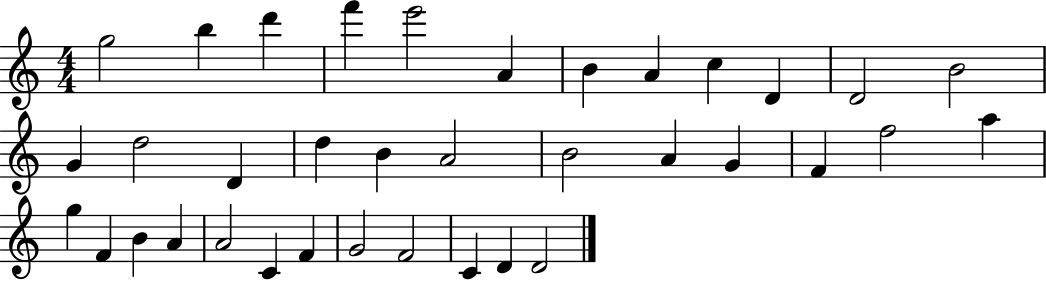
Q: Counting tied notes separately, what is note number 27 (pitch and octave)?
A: B4